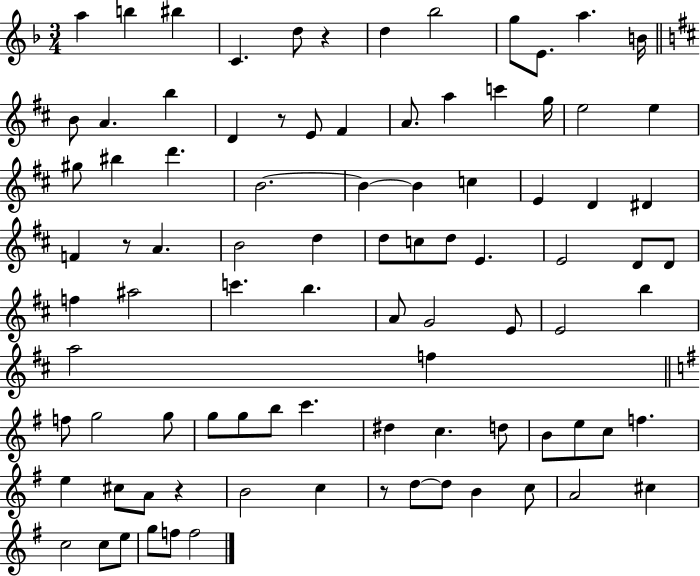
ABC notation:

X:1
T:
M:3/4
L:1/8
K:F
a2 =b2 ^b2 | C3 d z2 | d2 b4 | g E3/2 a3 =B/2 ||
K:Bm
B A3 b2 | D2 z E F2 | A3/2 a2 =c'2 g/2 | e4 e2 |
^g ^b2 d'3 | B6- | B2- B2 =c2 | E2 D2 ^D2 |
=F2 z A3 | B4 d2 | d =c d E3 | E4 D D |
=f2 ^a4 | =c'3 b3 | A G4 E | E4 b2 |
a4 =f2 ||
K:Em
=f g4 g | g g b c'3 | ^d2 c3 =d | B e c =f3 |
e2 ^c A z2 | B4 c2 | z d- d B2 c | A4 ^c2 |
c4 c e | g =f =f4 |]